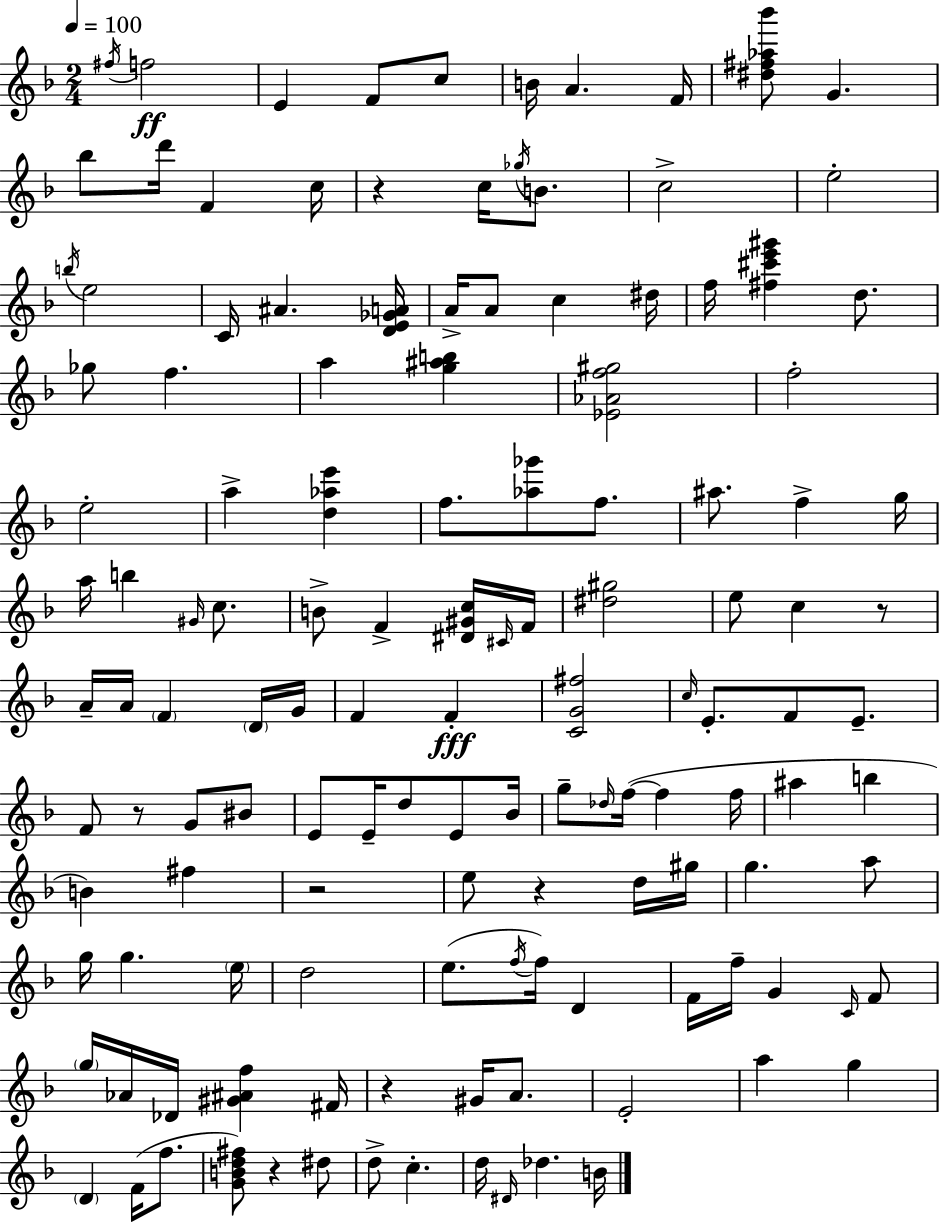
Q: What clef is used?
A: treble